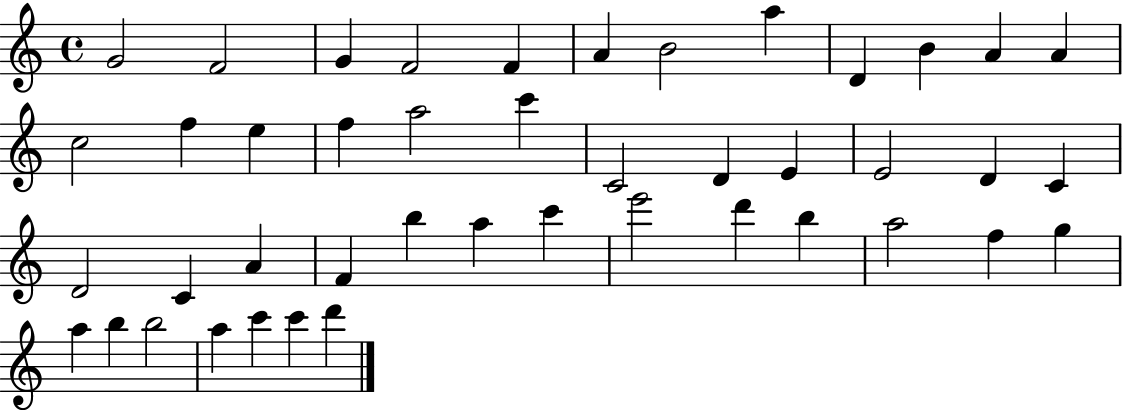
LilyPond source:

{
  \clef treble
  \time 4/4
  \defaultTimeSignature
  \key c \major
  g'2 f'2 | g'4 f'2 f'4 | a'4 b'2 a''4 | d'4 b'4 a'4 a'4 | \break c''2 f''4 e''4 | f''4 a''2 c'''4 | c'2 d'4 e'4 | e'2 d'4 c'4 | \break d'2 c'4 a'4 | f'4 b''4 a''4 c'''4 | e'''2 d'''4 b''4 | a''2 f''4 g''4 | \break a''4 b''4 b''2 | a''4 c'''4 c'''4 d'''4 | \bar "|."
}